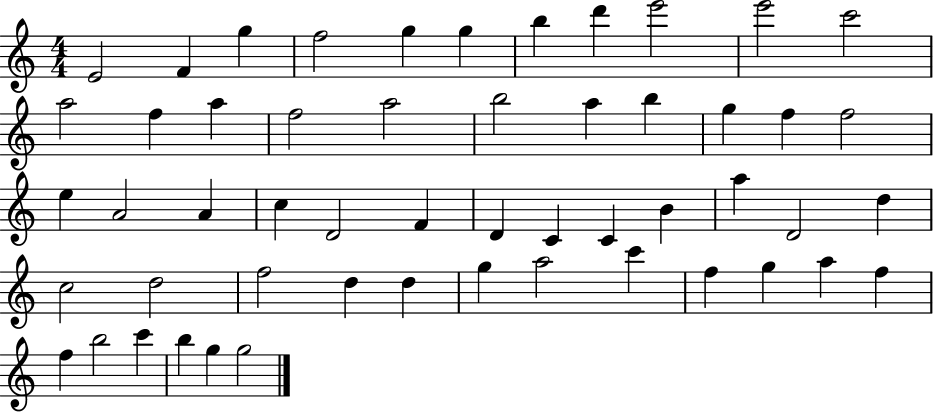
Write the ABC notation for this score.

X:1
T:
M:4/4
L:1/8
K:C
E4 F2 g2 | f4 g2 g2 | b2 d'2 e'4 | e'4 c'4 |
a4 f2 a2 | f4 a4 | b4 a2 b2 | g2 f2 f4 |
e2 A4 A2 | c2 D4 F2 | D2 C2 C2 B2 | a2 D4 d2 |
c4 d4 | f4 d2 d2 | g2 a4 c'2 | f2 g2 a2 f2 |
f2 b4 c'2 | b2 g2 g4 |]